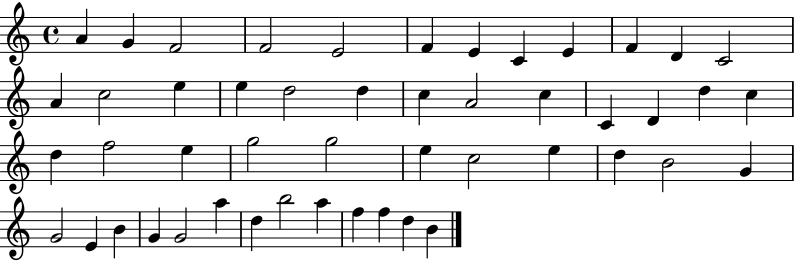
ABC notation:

X:1
T:
M:C
L:1/8
K:C
A2 G2 F4 | F4 E4 | F2 E2 C2 E2 | F2 D2 C4 |
A2 c4 e2 | e2 d4 d2 | c2 A4 c2 | C2 D2 d2 c2 |
d2 f4 e2 | g4 g4 | e2 c4 e2 | d2 B4 G2 |
G4 E2 B2 | G2 G4 a2 | d2 b4 a2 | f2 f2 d2 B2 |]